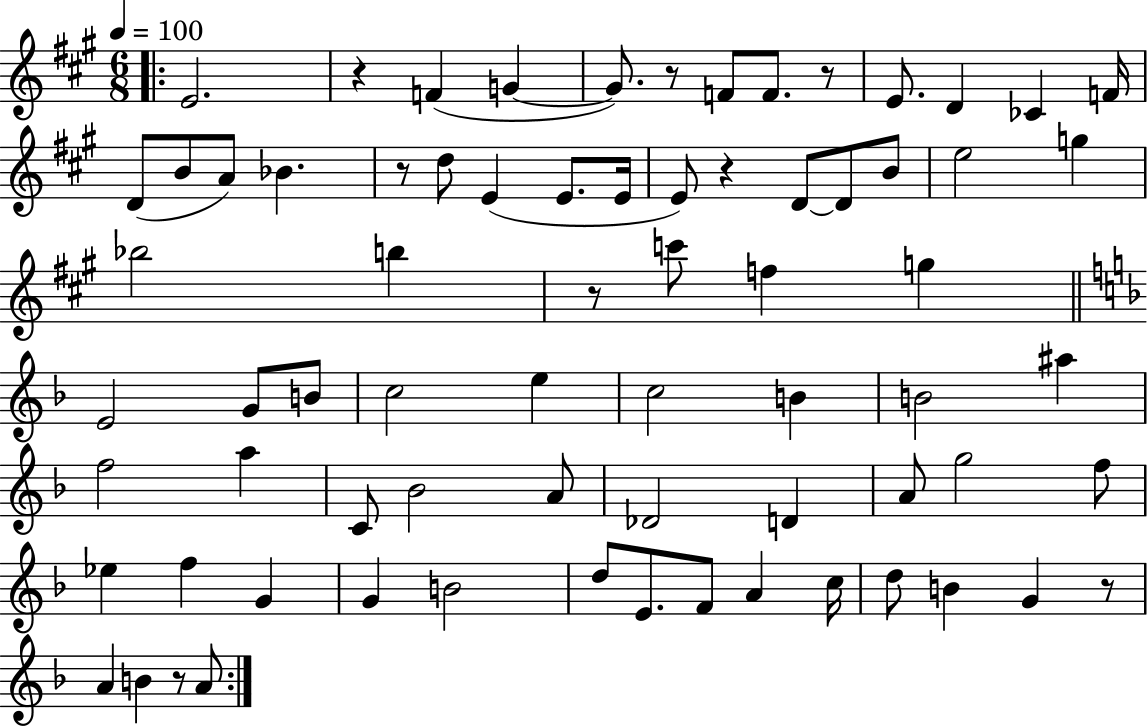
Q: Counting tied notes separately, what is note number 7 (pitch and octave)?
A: E4